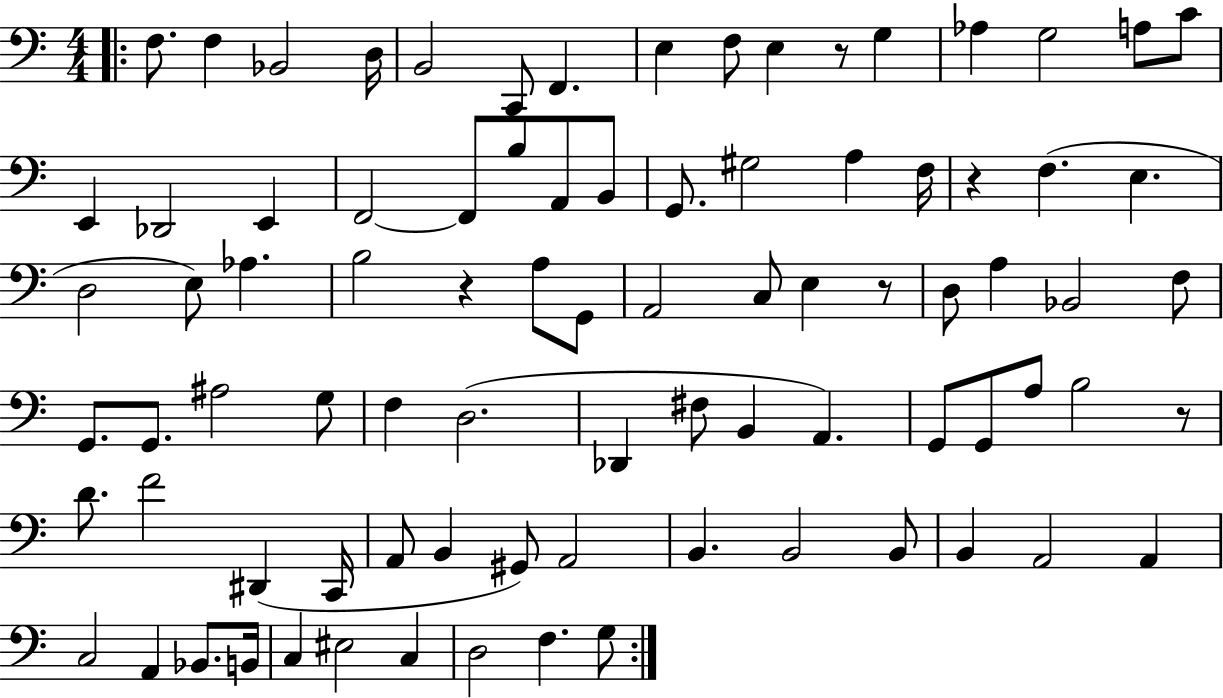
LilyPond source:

{
  \clef bass
  \numericTimeSignature
  \time 4/4
  \key c \major
  \repeat volta 2 { \bar ".|:" f8. f4 bes,2 d16 | b,2 c,8 f,4. | e4 f8 e4 r8 g4 | aes4 g2 a8 c'8 | \break e,4 des,2 e,4 | f,2~ f,8 b8 a,8 b,8 | g,8. gis2 a4 f16 | r4 f4.( e4. | \break d2 e8) aes4. | b2 r4 a8 g,8 | a,2 c8 e4 r8 | d8 a4 bes,2 f8 | \break g,8. g,8. ais2 g8 | f4 d2.( | des,4 fis8 b,4 a,4.) | g,8 g,8 a8 b2 r8 | \break d'8. f'2 dis,4( c,16 | a,8 b,4 gis,8) a,2 | b,4. b,2 b,8 | b,4 a,2 a,4 | \break c2 a,4 bes,8. b,16 | c4 eis2 c4 | d2 f4. g8 | }
}